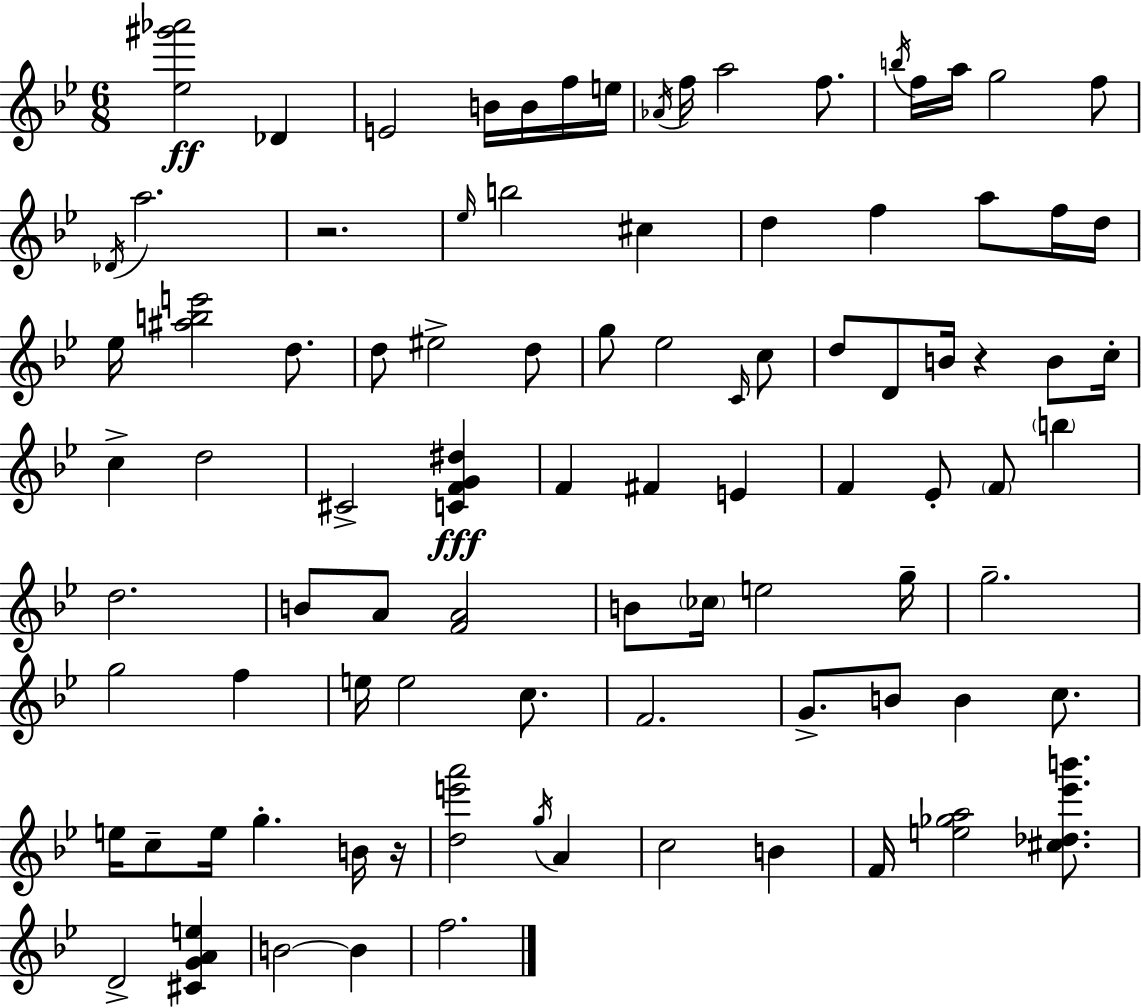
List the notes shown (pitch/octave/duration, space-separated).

[Eb5,G#6,Ab6]/h Db4/q E4/h B4/s B4/s F5/s E5/s {Ab4/s} F5/s A5/h F5/e. {B5/s} F5/s A5/s G5/h F5/e {Db4/s} A5/h. R/h. {Eb5/s} B5/h C#5/q D5/q F5/q A5/e F5/s D5/s Eb5/s [A#5,B5,E6]/h D5/e. D5/e E#5/h D5/e G5/e Eb5/h {C4/s} C5/e D5/e D4/e B4/s R/q B4/e C5/s C5/q D5/h C#4/h [C4,F4,G4,D#5]/q F4/q F#4/q E4/q F4/q Eb4/e F4/e B5/q D5/h. B4/e A4/e [F4,A4]/h B4/e Cb5/s E5/h G5/s G5/h. G5/h F5/q E5/s E5/h C5/e. F4/h. G4/e. B4/e B4/q C5/e. E5/s C5/e E5/s G5/q. B4/s R/s [D5,E6,A6]/h {G5/s} A4/q C5/h B4/q F4/s [E5,Gb5,A5]/h [C#5,Db5,Eb6,B6]/e. D4/h [C#4,G4,A4,E5]/q B4/h B4/q F5/h.